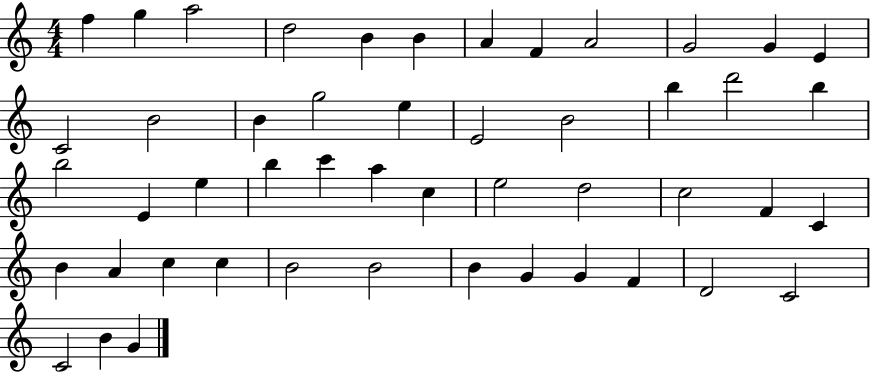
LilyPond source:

{
  \clef treble
  \numericTimeSignature
  \time 4/4
  \key c \major
  f''4 g''4 a''2 | d''2 b'4 b'4 | a'4 f'4 a'2 | g'2 g'4 e'4 | \break c'2 b'2 | b'4 g''2 e''4 | e'2 b'2 | b''4 d'''2 b''4 | \break b''2 e'4 e''4 | b''4 c'''4 a''4 c''4 | e''2 d''2 | c''2 f'4 c'4 | \break b'4 a'4 c''4 c''4 | b'2 b'2 | b'4 g'4 g'4 f'4 | d'2 c'2 | \break c'2 b'4 g'4 | \bar "|."
}